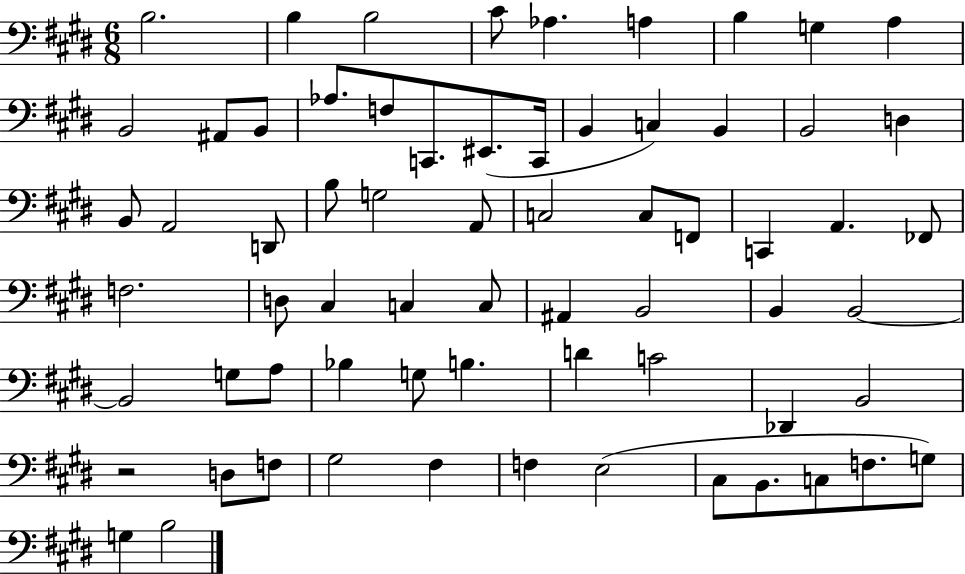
{
  \clef bass
  \numericTimeSignature
  \time 6/8
  \key e \major
  b2. | b4 b2 | cis'8 aes4. a4 | b4 g4 a4 | \break b,2 ais,8 b,8 | aes8. f8 c,8. eis,8.( c,16 | b,4 c4) b,4 | b,2 d4 | \break b,8 a,2 d,8 | b8 g2 a,8 | c2 c8 f,8 | c,4 a,4. fes,8 | \break f2. | d8 cis4 c4 c8 | ais,4 b,2 | b,4 b,2~ | \break b,2 g8 a8 | bes4 g8 b4. | d'4 c'2 | des,4 b,2 | \break r2 d8 f8 | gis2 fis4 | f4 e2( | cis8 b,8. c8 f8. g8) | \break g4 b2 | \bar "|."
}